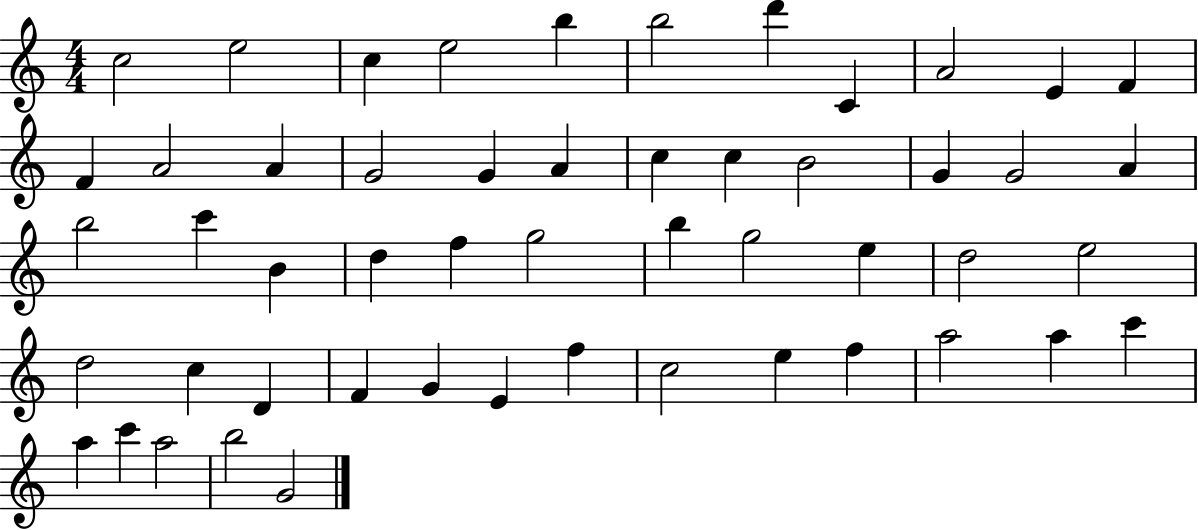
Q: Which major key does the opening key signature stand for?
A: C major